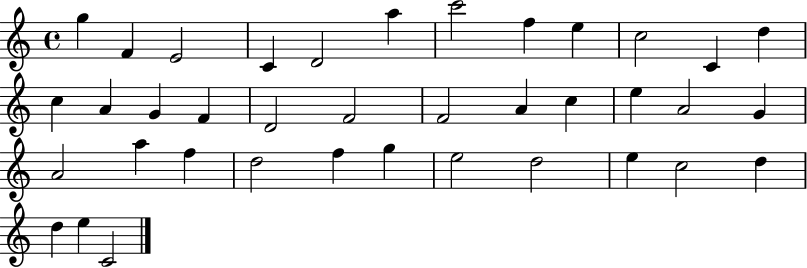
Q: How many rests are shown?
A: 0